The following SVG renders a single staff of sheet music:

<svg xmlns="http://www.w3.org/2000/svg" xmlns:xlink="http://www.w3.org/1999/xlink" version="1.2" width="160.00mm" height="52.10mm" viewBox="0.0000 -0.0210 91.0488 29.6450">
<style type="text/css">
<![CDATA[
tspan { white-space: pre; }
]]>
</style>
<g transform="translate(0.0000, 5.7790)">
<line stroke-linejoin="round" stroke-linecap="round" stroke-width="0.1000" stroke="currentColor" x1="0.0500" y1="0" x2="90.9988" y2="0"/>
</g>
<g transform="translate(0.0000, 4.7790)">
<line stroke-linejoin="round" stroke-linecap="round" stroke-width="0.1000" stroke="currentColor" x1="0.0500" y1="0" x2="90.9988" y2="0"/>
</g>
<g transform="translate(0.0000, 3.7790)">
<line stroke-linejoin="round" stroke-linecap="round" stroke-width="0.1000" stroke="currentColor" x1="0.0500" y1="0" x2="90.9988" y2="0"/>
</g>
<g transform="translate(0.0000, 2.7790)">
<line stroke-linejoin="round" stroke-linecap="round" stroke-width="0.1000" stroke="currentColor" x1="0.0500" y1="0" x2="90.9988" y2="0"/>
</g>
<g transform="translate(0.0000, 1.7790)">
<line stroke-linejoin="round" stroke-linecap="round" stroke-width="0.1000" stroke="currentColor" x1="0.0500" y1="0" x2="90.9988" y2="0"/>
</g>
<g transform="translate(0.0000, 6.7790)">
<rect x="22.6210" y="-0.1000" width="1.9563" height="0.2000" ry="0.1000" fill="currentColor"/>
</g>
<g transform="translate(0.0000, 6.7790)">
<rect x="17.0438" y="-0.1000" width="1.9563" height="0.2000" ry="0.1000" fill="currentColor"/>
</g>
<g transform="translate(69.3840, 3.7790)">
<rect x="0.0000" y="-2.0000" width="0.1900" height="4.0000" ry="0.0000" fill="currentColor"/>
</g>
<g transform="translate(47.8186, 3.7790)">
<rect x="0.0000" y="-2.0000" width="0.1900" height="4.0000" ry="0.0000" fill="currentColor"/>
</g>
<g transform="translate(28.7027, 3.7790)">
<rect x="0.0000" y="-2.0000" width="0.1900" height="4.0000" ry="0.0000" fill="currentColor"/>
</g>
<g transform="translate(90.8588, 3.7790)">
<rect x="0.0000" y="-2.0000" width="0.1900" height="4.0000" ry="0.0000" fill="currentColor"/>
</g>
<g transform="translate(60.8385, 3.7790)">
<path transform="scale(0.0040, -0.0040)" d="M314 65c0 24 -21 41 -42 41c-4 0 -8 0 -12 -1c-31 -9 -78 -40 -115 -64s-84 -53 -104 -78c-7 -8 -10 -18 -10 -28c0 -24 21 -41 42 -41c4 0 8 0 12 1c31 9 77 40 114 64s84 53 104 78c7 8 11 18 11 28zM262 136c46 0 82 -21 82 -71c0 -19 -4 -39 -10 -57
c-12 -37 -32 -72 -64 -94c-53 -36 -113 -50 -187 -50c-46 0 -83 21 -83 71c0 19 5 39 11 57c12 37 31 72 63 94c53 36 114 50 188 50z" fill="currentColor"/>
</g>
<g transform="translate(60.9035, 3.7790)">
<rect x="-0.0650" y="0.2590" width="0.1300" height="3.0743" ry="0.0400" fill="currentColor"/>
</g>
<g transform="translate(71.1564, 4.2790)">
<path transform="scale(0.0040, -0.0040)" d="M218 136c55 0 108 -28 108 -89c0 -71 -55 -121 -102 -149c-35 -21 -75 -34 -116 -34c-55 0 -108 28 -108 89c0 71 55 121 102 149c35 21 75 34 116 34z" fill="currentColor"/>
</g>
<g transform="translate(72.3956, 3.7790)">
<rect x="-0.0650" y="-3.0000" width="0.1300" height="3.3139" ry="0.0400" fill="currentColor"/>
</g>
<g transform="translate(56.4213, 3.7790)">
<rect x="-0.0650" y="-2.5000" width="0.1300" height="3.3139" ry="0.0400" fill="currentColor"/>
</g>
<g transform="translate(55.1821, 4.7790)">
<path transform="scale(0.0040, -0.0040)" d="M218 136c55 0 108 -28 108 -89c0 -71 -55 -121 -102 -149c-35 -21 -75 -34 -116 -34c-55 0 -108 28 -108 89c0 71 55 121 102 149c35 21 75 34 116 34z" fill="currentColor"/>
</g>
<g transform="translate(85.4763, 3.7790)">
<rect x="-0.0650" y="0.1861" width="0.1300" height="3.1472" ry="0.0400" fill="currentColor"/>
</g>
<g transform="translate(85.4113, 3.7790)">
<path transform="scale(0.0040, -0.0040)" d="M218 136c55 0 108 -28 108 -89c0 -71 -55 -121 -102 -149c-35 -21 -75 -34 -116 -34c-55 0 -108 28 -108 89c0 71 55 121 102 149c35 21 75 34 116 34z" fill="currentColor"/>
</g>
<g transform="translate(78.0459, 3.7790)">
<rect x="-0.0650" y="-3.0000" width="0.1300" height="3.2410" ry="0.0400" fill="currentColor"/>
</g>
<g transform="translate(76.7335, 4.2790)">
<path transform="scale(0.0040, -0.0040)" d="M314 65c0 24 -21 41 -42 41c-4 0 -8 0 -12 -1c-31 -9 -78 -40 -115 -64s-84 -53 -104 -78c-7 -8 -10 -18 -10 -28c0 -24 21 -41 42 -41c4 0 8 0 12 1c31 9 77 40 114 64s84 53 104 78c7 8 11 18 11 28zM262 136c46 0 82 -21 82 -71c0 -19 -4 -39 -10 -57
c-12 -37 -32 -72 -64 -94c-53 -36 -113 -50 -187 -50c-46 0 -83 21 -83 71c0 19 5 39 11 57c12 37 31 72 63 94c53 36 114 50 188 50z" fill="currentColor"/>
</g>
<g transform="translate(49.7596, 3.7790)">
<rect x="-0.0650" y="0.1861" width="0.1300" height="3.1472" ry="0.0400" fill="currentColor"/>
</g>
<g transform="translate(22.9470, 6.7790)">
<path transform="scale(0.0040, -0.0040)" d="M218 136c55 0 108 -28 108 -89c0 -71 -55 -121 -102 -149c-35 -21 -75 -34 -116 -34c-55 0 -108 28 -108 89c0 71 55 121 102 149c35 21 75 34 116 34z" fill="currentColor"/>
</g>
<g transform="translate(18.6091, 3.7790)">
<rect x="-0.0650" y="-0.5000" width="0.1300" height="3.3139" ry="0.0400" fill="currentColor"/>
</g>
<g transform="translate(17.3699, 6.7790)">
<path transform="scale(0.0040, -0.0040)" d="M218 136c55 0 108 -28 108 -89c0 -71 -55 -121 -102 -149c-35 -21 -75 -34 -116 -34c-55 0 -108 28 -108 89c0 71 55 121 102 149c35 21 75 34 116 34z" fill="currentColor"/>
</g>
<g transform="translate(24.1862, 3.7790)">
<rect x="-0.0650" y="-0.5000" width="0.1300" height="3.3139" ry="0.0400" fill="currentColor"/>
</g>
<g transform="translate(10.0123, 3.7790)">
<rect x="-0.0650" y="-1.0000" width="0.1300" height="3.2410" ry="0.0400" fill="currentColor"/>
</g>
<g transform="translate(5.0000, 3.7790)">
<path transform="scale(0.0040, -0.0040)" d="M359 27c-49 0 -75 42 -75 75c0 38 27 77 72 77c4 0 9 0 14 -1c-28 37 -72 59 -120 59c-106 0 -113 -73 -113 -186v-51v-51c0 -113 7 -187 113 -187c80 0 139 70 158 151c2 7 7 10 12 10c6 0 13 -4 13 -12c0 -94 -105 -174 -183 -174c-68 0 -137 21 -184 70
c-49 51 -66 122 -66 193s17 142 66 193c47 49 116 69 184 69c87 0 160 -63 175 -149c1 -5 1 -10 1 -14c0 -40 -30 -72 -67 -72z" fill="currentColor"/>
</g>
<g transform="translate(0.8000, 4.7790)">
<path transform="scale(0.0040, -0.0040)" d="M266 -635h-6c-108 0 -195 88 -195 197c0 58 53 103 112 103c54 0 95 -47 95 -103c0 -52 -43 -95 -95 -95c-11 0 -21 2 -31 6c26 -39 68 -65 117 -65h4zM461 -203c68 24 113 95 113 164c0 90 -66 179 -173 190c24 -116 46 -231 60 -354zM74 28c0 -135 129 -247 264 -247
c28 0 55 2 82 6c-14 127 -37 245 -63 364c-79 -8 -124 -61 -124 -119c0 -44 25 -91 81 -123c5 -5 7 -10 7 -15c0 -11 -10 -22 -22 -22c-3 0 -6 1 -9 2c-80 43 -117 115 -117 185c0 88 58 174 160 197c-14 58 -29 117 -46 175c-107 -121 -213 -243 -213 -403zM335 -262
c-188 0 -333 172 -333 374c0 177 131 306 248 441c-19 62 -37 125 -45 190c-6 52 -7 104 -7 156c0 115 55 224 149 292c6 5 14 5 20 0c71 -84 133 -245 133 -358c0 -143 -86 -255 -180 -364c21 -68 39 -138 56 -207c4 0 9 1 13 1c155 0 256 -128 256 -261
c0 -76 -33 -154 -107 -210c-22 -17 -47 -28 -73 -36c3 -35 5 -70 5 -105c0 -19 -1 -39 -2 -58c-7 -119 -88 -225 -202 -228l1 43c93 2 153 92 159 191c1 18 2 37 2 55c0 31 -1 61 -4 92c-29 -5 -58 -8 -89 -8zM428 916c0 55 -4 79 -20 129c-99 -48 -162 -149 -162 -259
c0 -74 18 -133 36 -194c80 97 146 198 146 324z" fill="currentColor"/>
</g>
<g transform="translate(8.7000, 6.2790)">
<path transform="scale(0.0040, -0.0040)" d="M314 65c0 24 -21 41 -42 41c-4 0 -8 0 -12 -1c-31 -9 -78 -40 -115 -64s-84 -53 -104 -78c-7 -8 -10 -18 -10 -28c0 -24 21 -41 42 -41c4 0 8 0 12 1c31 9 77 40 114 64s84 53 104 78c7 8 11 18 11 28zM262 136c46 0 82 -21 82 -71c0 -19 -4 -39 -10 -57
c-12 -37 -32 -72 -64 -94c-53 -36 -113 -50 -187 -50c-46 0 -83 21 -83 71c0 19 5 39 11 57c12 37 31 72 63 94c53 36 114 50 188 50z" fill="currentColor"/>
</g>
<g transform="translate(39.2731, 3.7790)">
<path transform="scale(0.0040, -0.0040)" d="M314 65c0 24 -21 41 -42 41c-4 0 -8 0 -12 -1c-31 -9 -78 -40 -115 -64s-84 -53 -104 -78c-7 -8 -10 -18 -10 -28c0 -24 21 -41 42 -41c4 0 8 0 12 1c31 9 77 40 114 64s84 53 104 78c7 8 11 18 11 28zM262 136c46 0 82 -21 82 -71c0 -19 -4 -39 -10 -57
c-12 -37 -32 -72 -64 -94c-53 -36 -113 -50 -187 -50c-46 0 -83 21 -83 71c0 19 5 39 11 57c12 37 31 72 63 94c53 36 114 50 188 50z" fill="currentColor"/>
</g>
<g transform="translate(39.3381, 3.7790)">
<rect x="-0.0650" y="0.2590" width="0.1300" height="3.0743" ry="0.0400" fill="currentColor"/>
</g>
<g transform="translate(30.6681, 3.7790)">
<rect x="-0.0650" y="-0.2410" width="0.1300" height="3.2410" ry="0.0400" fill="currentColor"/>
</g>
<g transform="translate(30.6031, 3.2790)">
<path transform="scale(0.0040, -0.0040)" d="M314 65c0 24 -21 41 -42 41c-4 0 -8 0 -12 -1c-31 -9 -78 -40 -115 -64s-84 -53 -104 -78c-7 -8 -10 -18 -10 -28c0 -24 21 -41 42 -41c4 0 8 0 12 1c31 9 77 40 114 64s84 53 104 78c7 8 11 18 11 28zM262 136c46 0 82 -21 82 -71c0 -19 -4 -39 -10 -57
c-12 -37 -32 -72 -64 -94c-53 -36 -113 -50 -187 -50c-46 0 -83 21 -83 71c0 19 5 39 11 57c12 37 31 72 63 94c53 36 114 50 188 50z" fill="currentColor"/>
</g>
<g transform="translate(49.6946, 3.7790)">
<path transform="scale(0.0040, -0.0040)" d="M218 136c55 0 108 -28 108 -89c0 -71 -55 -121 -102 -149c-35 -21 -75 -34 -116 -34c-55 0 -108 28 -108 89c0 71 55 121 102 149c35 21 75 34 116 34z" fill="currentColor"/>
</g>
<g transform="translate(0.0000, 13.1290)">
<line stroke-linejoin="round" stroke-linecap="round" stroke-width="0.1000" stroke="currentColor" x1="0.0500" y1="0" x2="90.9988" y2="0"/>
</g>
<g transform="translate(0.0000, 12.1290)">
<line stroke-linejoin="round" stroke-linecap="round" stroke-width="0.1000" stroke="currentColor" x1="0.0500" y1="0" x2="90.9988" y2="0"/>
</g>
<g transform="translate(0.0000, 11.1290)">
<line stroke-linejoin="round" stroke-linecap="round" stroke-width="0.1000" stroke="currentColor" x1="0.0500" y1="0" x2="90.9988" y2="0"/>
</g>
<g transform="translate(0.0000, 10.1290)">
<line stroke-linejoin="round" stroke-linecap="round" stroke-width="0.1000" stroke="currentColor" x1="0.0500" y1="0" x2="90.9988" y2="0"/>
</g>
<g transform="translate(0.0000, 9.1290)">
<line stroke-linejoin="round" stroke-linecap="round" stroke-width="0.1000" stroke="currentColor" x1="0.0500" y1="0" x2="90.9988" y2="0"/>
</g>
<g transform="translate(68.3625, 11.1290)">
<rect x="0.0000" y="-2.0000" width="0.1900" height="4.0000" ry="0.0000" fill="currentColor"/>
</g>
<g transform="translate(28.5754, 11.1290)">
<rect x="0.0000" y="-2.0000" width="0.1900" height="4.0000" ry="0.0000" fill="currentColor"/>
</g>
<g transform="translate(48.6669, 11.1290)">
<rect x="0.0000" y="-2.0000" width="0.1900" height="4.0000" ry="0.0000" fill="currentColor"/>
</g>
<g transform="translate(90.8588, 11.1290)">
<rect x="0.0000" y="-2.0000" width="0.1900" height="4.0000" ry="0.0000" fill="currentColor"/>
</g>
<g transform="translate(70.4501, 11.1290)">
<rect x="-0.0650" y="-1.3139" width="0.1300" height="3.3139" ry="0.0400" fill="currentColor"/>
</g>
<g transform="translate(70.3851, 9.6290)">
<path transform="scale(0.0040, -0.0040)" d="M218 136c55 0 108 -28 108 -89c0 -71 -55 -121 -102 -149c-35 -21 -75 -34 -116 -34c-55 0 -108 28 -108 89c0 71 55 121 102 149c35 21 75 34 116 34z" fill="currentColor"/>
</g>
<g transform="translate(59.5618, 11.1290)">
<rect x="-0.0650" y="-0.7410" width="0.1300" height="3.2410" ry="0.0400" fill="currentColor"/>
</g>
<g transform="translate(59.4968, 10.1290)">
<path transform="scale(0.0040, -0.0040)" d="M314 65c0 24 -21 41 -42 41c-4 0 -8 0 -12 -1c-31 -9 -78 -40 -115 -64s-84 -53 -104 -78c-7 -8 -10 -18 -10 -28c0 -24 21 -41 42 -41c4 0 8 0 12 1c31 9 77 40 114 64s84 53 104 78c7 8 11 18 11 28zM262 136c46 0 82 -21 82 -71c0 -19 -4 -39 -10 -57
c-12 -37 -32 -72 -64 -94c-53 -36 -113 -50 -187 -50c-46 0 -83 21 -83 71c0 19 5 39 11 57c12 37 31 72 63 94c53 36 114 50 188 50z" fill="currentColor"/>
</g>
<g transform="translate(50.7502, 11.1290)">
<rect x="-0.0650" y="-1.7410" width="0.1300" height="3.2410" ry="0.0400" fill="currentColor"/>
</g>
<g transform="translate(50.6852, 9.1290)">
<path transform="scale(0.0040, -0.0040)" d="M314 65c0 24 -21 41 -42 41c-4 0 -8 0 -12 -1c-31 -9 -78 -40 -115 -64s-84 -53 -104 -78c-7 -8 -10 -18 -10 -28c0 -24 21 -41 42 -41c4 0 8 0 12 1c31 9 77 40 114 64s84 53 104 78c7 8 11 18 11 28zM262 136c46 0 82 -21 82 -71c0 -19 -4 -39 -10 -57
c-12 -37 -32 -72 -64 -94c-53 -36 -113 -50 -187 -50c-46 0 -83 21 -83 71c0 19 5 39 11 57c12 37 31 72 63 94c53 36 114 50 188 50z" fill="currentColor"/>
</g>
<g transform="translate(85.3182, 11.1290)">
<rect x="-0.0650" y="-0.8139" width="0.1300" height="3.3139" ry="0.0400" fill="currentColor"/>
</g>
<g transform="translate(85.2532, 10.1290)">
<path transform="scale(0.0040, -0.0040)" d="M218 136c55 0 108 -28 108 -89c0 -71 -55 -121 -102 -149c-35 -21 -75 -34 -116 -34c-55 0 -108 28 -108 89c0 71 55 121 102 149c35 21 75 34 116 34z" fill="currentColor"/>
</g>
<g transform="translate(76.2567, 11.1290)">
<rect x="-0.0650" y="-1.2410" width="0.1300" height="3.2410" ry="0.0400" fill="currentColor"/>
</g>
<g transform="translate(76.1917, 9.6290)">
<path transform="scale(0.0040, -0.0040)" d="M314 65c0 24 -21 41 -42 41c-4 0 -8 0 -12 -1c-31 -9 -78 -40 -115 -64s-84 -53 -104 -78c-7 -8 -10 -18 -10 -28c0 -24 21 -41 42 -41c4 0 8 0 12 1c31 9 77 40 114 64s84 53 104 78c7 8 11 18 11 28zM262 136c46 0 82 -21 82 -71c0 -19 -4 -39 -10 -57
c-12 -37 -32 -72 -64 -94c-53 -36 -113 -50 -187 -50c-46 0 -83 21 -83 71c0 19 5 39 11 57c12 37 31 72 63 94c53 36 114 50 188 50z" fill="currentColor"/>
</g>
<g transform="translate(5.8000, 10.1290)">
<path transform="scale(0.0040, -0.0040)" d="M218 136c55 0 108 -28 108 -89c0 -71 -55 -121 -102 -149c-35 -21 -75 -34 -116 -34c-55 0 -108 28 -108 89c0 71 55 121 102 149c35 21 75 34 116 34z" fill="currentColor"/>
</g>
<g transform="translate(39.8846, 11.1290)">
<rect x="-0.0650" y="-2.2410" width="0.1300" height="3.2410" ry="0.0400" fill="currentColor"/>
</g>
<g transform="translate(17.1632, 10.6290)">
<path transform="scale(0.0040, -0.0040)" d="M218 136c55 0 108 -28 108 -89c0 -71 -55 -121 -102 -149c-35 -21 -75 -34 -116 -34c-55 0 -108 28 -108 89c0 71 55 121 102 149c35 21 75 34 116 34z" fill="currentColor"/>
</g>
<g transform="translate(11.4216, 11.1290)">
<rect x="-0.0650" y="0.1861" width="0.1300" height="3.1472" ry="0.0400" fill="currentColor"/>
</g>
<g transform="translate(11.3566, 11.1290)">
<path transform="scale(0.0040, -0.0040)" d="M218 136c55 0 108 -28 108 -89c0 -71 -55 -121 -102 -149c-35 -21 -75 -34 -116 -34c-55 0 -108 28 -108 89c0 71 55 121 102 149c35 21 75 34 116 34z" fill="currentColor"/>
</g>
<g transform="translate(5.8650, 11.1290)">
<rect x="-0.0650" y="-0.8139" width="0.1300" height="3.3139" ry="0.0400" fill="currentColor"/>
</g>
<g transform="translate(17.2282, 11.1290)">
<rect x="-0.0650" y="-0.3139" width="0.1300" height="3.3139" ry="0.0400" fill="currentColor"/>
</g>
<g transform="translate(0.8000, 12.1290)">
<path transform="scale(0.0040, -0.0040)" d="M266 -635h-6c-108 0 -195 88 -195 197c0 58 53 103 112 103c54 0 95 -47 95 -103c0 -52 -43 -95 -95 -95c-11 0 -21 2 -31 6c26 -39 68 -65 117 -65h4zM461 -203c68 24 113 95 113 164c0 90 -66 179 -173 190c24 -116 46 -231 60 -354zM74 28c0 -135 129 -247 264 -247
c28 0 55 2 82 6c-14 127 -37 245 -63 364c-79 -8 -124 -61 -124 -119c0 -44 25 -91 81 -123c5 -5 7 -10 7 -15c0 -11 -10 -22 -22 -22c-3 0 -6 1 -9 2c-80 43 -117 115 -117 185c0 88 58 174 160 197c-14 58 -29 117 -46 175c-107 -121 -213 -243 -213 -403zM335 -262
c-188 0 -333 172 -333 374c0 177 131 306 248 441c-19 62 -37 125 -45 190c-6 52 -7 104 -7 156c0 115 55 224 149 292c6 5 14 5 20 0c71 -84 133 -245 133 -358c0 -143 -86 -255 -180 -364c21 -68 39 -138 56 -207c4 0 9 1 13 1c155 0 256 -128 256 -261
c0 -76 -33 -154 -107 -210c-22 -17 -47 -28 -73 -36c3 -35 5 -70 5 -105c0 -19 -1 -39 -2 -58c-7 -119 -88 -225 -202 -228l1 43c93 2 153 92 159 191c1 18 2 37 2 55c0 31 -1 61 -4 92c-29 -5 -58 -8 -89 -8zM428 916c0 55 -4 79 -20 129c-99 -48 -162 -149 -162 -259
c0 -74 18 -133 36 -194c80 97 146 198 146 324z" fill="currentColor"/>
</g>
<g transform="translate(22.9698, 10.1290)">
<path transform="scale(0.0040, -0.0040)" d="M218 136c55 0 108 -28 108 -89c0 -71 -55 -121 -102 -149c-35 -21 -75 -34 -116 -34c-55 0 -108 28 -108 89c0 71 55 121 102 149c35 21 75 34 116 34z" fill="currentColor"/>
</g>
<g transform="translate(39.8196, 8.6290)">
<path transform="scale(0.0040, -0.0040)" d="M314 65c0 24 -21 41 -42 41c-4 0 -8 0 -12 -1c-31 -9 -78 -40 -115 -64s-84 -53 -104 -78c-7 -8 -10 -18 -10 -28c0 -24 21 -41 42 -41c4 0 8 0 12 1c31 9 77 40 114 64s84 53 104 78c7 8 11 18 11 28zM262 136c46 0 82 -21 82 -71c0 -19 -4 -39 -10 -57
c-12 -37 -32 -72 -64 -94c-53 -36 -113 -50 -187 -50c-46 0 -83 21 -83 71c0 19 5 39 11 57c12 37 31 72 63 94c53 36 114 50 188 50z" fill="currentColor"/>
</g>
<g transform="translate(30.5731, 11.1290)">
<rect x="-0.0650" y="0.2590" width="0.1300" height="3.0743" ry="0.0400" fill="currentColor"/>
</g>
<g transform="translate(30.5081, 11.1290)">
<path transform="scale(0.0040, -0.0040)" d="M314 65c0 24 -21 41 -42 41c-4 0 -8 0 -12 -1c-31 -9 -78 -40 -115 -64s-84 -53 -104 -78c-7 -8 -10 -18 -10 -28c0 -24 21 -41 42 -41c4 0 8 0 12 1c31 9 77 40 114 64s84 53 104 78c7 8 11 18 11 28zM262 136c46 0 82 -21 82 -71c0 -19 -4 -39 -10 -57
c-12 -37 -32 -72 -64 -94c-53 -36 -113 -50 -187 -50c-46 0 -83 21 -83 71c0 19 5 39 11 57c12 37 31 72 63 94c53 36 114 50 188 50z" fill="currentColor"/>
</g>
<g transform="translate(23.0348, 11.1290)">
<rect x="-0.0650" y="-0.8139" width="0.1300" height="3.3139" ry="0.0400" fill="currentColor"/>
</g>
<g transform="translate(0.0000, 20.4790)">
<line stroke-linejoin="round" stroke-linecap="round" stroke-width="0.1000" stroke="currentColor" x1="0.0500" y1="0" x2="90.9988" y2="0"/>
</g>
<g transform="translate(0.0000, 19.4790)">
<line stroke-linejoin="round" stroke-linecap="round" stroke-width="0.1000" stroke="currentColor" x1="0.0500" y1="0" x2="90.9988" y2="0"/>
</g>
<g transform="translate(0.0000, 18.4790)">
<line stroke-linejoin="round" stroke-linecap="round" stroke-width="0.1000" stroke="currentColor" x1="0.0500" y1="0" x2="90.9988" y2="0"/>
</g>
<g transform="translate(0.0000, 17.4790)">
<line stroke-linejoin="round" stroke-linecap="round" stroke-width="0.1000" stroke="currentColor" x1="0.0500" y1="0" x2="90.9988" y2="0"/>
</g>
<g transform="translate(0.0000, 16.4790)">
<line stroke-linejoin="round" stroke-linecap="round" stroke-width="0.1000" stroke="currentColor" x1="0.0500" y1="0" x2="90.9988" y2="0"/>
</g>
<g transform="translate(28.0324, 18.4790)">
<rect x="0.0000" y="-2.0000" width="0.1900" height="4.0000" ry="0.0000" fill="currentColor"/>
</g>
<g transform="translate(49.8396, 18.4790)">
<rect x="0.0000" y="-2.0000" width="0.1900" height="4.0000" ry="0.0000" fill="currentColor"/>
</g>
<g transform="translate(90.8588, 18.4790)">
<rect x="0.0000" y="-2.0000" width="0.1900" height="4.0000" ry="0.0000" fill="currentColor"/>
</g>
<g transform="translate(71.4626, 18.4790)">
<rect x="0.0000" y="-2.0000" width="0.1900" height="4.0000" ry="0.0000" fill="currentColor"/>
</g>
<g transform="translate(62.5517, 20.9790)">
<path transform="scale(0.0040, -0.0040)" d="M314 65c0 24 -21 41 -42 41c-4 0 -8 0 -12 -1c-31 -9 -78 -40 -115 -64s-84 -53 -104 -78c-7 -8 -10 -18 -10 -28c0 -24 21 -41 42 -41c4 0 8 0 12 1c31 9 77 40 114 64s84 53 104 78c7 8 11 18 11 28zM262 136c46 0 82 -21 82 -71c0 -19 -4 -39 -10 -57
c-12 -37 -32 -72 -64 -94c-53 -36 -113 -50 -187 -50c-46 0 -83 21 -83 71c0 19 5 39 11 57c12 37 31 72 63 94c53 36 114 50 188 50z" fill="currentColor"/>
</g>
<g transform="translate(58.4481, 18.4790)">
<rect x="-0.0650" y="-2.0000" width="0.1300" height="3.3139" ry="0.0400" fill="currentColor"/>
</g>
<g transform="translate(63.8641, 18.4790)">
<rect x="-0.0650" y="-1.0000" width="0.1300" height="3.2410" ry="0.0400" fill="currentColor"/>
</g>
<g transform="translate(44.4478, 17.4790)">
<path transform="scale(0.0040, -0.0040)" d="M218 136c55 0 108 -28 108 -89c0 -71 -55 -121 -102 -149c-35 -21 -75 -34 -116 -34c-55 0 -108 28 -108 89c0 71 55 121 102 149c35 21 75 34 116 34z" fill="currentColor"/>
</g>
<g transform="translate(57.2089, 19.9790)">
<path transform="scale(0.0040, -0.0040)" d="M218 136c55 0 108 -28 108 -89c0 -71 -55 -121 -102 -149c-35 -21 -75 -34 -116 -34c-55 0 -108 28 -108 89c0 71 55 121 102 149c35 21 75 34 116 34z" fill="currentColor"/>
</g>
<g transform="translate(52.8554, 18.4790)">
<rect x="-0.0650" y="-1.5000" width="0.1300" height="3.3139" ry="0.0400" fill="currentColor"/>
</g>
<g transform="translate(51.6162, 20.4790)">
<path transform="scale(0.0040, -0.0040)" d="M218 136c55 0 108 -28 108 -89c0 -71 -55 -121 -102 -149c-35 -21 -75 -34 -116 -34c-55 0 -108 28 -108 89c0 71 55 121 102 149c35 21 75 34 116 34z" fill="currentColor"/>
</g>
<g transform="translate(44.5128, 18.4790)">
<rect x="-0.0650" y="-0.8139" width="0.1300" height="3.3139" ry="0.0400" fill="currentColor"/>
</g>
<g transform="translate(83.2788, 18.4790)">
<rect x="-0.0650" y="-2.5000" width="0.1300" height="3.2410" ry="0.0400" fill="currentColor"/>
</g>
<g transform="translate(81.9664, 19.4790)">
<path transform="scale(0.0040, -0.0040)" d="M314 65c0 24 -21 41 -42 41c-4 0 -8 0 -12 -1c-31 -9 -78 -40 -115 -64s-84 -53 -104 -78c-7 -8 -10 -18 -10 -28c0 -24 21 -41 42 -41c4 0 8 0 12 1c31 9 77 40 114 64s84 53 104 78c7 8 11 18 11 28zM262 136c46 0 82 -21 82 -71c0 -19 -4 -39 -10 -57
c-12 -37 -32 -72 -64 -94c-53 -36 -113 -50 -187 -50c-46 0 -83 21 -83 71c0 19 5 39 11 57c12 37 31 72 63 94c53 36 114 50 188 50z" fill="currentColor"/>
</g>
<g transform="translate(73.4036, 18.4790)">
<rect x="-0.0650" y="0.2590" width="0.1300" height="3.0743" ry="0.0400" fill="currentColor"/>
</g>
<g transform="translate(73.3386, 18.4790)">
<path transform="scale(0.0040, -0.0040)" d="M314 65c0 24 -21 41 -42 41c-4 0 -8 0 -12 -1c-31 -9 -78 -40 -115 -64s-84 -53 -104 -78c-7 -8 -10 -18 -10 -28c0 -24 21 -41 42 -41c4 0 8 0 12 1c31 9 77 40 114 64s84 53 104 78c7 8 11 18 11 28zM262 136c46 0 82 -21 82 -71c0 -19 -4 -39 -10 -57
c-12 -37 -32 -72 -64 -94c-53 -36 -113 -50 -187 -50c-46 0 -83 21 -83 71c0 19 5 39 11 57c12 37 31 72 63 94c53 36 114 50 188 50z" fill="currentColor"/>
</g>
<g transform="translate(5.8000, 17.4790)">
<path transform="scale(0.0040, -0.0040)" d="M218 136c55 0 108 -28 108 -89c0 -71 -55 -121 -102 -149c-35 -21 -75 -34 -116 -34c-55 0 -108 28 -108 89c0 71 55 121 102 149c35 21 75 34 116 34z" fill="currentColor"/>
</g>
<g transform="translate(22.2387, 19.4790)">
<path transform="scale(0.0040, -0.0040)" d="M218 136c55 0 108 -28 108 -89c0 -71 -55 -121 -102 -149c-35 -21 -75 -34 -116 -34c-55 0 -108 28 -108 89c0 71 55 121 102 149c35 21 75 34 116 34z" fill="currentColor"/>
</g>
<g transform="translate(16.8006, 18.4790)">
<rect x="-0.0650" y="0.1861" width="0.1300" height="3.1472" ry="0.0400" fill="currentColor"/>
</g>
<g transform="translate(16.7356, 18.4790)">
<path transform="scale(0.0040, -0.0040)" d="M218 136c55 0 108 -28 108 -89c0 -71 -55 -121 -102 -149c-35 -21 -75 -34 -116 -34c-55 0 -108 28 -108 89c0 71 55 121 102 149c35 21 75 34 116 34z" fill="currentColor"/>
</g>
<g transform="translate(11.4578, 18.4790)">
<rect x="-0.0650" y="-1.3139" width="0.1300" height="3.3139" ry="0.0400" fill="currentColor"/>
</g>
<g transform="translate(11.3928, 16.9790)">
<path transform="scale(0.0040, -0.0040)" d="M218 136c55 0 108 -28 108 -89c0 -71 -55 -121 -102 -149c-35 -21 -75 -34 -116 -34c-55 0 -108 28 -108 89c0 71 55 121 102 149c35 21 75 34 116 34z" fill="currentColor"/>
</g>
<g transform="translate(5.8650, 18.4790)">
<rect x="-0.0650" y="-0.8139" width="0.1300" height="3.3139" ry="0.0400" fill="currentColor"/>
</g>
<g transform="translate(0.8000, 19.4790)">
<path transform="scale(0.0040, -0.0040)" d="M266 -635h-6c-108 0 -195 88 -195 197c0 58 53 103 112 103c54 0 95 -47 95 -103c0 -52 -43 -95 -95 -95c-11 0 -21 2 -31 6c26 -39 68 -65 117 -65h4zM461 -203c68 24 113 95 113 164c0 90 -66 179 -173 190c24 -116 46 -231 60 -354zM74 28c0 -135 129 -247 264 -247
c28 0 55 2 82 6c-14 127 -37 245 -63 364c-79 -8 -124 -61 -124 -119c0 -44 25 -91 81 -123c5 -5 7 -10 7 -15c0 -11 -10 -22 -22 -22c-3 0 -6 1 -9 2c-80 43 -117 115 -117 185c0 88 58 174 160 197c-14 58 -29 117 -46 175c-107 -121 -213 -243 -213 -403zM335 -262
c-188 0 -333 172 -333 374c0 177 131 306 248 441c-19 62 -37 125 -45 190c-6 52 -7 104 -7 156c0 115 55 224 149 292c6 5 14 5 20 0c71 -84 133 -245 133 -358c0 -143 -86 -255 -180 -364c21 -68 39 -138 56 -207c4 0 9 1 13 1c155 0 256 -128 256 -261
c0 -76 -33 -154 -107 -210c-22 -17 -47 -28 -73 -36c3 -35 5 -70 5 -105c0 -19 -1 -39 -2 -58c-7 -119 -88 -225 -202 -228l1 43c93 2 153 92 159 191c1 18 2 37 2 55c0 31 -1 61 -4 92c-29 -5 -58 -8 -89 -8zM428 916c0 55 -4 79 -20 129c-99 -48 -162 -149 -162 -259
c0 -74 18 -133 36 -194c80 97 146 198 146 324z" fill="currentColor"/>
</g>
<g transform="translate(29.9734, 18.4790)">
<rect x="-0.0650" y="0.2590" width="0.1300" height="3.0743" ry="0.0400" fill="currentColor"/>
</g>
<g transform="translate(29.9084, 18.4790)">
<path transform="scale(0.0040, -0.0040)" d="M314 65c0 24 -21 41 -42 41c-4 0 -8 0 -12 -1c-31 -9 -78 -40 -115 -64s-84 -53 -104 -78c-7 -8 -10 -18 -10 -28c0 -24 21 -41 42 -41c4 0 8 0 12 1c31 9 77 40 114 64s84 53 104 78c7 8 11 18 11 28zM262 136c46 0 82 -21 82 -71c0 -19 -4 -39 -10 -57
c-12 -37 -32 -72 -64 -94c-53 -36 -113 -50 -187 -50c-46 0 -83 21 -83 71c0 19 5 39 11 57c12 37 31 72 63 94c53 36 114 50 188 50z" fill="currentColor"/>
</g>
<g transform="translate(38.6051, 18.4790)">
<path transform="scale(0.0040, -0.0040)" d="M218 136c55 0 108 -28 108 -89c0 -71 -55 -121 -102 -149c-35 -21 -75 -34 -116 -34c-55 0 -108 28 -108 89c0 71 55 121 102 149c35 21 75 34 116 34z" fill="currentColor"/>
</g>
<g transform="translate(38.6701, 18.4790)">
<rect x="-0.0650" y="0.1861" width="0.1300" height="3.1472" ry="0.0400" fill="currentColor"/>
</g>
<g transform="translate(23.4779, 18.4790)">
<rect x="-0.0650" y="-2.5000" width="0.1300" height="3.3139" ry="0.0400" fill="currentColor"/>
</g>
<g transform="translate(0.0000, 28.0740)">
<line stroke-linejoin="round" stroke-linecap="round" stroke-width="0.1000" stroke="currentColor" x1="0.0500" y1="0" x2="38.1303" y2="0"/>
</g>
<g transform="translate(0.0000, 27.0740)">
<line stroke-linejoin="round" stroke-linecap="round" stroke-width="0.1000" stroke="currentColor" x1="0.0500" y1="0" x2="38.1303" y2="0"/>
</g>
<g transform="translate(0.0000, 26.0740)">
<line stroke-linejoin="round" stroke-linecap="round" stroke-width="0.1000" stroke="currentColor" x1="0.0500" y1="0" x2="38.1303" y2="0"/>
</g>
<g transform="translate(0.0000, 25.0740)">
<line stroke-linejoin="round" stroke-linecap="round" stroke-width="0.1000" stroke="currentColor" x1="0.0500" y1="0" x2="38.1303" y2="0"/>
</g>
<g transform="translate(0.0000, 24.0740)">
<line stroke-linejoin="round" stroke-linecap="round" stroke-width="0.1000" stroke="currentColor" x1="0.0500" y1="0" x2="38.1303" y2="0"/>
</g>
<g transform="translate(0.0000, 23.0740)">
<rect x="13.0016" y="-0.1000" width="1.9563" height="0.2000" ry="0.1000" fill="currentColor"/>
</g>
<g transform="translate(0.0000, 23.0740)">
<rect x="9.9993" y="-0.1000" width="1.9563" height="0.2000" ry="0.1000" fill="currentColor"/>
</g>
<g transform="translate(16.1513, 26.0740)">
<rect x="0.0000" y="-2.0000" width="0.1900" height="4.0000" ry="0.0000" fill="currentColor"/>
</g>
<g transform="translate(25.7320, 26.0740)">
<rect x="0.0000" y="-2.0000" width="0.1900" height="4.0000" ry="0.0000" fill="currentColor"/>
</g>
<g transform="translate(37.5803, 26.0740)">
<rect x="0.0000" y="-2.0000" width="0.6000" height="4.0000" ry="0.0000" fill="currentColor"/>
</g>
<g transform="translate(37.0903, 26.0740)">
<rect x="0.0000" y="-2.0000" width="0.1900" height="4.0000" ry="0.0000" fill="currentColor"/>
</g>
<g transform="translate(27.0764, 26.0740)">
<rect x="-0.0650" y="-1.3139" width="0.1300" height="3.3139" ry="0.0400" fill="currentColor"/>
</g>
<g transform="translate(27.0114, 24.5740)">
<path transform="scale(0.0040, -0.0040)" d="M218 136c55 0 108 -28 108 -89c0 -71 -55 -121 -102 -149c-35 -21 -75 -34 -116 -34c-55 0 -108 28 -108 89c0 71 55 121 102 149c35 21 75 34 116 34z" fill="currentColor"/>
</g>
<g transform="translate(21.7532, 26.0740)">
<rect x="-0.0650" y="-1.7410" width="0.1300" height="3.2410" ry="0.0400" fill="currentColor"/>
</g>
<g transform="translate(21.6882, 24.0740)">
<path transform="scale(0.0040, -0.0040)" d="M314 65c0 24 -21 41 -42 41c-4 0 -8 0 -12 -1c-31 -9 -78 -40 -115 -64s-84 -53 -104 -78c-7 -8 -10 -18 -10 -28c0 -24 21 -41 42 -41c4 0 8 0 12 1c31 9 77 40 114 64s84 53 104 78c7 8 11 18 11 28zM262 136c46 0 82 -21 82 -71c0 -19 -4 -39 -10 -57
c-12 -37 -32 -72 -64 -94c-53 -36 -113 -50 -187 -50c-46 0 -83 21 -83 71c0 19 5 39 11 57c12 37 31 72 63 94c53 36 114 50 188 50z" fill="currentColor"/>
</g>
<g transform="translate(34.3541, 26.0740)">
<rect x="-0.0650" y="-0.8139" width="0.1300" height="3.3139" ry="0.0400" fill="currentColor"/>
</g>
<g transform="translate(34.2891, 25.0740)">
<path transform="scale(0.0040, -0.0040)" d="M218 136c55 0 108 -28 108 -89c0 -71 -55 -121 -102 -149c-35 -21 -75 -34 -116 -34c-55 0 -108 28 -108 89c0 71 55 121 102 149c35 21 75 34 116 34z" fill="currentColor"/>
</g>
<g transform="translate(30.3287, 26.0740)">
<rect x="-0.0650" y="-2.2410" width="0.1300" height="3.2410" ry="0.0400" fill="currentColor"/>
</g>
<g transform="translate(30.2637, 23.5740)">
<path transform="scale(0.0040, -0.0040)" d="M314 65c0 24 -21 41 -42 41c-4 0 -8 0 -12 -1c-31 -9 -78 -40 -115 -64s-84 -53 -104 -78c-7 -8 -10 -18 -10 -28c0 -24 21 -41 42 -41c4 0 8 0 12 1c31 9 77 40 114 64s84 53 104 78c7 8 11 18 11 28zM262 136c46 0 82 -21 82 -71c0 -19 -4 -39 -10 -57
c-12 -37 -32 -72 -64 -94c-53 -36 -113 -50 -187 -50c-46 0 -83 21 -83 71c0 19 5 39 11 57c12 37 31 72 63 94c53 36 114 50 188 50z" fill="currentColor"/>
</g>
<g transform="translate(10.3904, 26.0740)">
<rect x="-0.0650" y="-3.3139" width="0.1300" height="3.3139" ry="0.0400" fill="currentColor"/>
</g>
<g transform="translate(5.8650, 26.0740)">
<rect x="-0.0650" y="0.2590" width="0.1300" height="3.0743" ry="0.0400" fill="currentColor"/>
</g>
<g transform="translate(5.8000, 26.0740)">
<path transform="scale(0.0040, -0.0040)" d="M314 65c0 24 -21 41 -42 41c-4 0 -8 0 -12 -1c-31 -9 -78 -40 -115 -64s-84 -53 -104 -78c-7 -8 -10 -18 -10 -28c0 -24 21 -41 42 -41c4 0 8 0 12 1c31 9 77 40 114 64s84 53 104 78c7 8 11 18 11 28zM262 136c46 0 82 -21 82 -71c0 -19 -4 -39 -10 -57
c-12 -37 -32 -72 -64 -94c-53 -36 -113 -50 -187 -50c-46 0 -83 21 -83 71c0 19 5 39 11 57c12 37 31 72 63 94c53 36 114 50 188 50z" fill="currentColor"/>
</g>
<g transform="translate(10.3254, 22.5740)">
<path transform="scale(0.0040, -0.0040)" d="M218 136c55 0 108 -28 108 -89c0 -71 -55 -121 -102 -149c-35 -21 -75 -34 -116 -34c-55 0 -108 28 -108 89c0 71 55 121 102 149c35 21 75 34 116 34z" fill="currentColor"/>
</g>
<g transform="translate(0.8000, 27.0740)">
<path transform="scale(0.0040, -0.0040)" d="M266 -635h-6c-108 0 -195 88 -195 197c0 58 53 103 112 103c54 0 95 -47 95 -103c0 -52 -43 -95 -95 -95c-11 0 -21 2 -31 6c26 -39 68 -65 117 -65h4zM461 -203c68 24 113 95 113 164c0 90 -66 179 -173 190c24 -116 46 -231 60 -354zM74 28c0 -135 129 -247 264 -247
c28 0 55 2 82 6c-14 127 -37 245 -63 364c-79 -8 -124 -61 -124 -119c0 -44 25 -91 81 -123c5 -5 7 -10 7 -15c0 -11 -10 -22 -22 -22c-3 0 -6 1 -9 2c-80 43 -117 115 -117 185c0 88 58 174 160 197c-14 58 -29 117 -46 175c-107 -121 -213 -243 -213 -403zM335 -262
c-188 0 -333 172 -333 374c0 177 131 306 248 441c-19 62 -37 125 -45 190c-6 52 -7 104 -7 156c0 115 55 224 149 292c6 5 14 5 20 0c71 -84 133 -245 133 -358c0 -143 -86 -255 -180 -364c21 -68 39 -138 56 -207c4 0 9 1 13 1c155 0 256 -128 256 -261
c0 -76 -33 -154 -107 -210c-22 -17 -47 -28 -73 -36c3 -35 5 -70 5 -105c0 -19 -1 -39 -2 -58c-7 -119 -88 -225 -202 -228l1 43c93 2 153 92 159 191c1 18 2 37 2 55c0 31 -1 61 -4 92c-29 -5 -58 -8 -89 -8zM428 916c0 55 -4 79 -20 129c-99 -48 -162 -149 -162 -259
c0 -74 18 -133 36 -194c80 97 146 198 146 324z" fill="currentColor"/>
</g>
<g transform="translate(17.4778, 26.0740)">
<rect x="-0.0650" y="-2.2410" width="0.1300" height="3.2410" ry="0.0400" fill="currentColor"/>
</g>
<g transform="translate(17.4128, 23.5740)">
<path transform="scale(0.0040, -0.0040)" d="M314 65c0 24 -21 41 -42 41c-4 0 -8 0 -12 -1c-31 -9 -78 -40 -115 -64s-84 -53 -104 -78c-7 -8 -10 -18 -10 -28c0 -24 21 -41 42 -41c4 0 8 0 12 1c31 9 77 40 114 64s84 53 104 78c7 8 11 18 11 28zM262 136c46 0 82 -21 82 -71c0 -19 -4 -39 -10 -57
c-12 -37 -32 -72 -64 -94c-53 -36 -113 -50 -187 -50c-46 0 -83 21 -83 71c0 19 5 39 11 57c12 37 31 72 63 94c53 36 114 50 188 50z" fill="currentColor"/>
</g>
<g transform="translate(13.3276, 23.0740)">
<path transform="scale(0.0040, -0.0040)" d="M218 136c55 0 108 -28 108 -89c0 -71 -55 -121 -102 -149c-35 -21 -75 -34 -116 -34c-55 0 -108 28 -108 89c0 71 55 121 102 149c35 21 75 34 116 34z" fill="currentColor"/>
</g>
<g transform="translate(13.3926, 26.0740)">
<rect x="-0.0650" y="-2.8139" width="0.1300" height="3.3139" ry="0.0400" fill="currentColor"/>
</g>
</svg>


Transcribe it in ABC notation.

X:1
T:
M:C
L:1/8
K:C
D4 C2 C2 | c4 B4 | B2 G2 B4 | A2 A4 B2 |
d2 B2 c2 d2 | B4 g4 | f4 d4 | e2 e4 d2 |
d2 e2 B2 G2 | B4 B2 d2 | E2 F2 D4 | B4 G4 |
B4 b2 a2 | g4 f4 | e2 g4 d2 |]